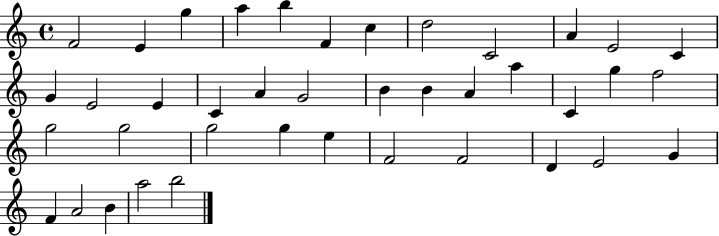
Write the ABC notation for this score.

X:1
T:
M:C
L:1/8
K:C
F4 E2 g2 | a2 b2 F2 c2 | d4 C4 | A2 E4 C2 |
G2 E4 E2 | C2 A2 G4 | B2 B2 A2 a2 | C2 g2 f4 |
g4 g4 | g4 g2 e2 | F4 F4 | D2 E4 G2 |
F2 A4 B2 | a4 b4 |]